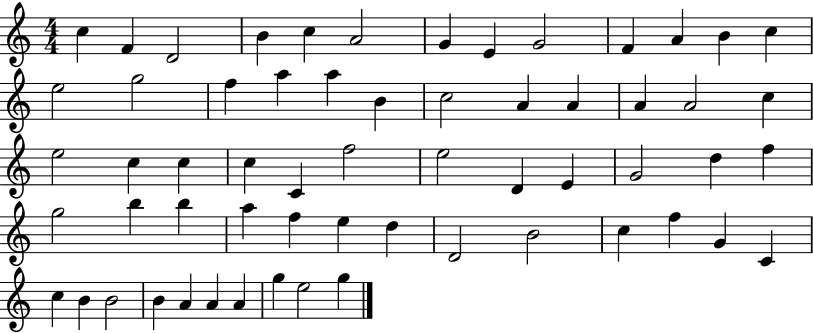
{
  \clef treble
  \numericTimeSignature
  \time 4/4
  \key c \major
  c''4 f'4 d'2 | b'4 c''4 a'2 | g'4 e'4 g'2 | f'4 a'4 b'4 c''4 | \break e''2 g''2 | f''4 a''4 a''4 b'4 | c''2 a'4 a'4 | a'4 a'2 c''4 | \break e''2 c''4 c''4 | c''4 c'4 f''2 | e''2 d'4 e'4 | g'2 d''4 f''4 | \break g''2 b''4 b''4 | a''4 f''4 e''4 d''4 | d'2 b'2 | c''4 f''4 g'4 c'4 | \break c''4 b'4 b'2 | b'4 a'4 a'4 a'4 | g''4 e''2 g''4 | \bar "|."
}